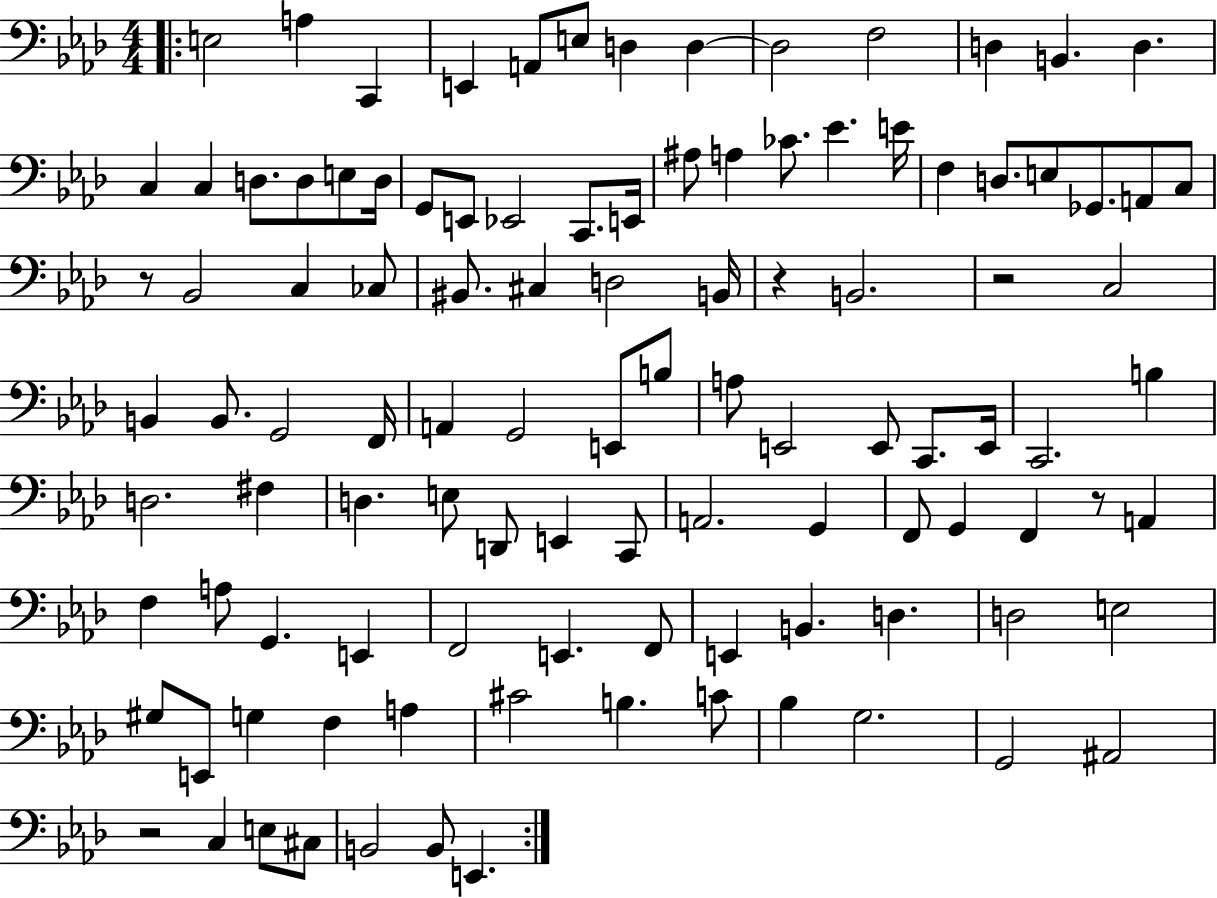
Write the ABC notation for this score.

X:1
T:
M:4/4
L:1/8
K:Ab clef=bass
|: =E,4 =A,2 C,,2 | =E,,2 =A,, =E, =D,2 =D,2- | =D,4 F,4 | =D,2 =B,,3 =D,3 |
C,2 C,2 =D,3/2 =D, =E, =D,/2 | G,, =E,, _E,,4 C,,3/2 =E,,/2 | ^A, =A,2 _C3/2 E3 =E/2 | F,2 =D,3/2 =E, _G,,3/2 =A,, C, |
z B,,4 C,2 _C, | ^B,,3/2 ^C,2 =D,4 =B,,/2 | z2 =B,,6 | z4 C,4 |
=B,,2 =B,,3/2 G,,4 F,,/2 | =A,,2 G,,4 =E,, =B, | =A, =E,,4 =E,, C,,3/2 =E,,/2 | C,,6 =B,2 |
=D,6 ^F,2 | =D,3 =E, =D,, =E,,2 C,, | =A,,6 G,,2 | F,, G,,2 F,,2 z =A,,2 |
F,2 =A, G,,3 =E,,2 | F,,4 =E,,3 F,, | =E,,2 =B,,3 =D,3 | =D,4 =E,4 |
^G, =E,, =G,2 F,2 =A,2 | ^C4 =B,3 =C | B,2 G,6 | G,,4 ^A,,4 |
z4 C,2 =E, ^C, | =B,,4 =B,, =E,,3 :|